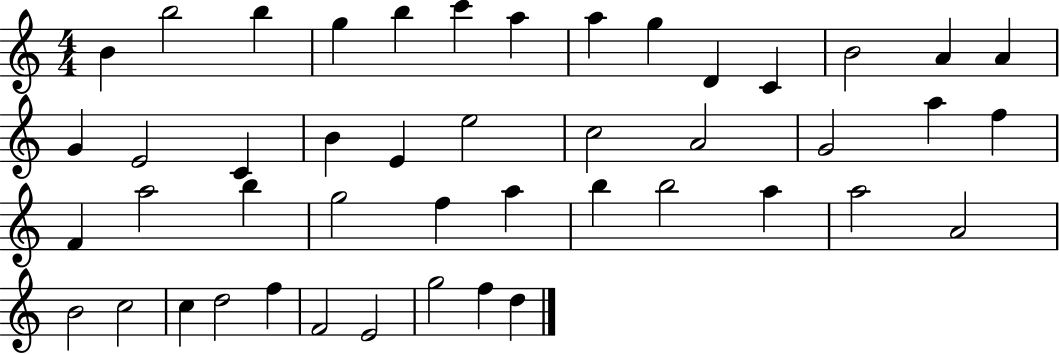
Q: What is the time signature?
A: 4/4